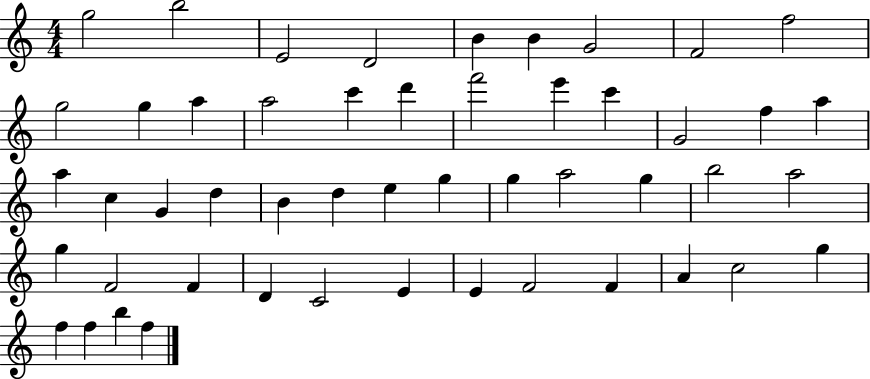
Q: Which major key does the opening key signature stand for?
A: C major